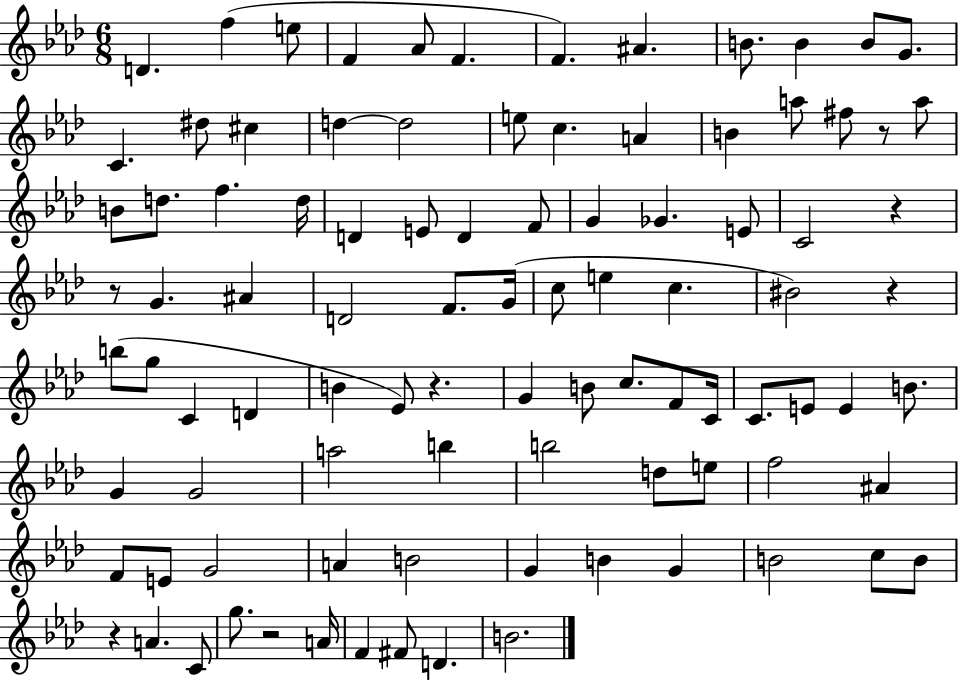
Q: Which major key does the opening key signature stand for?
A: Ab major